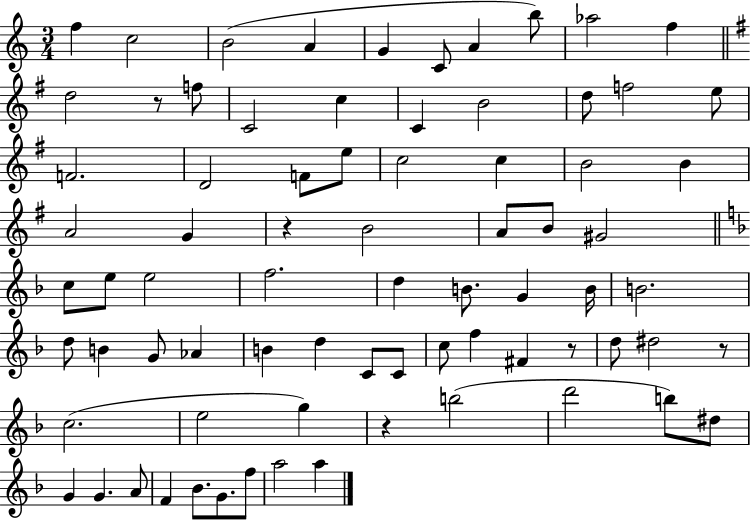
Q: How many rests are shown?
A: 5